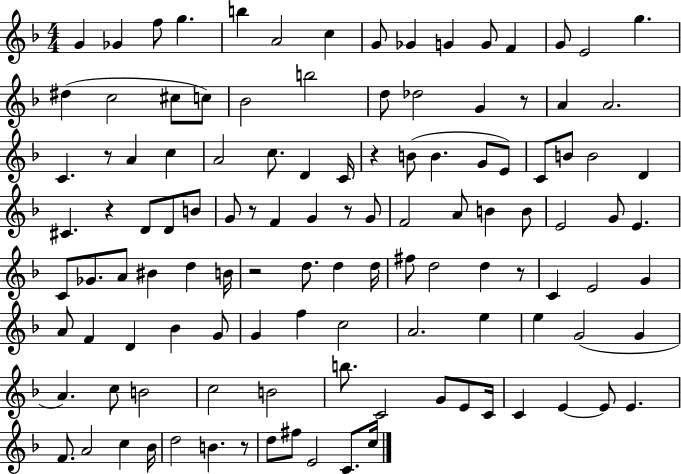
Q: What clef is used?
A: treble